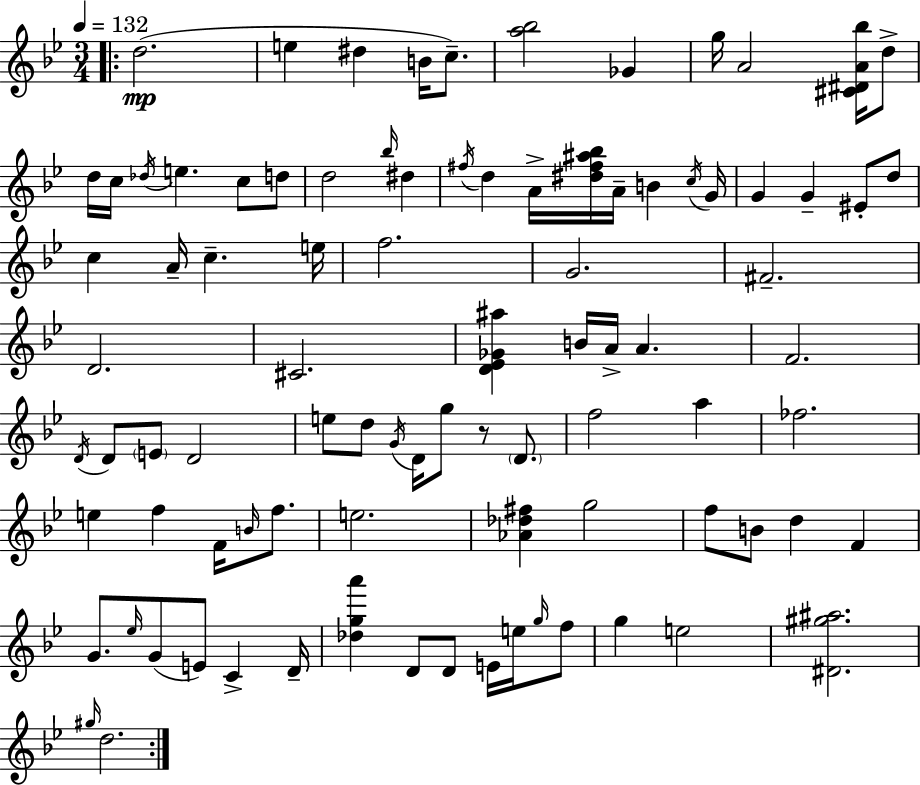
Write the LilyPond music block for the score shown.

{
  \clef treble
  \numericTimeSignature
  \time 3/4
  \key bes \major
  \tempo 4 = 132
  \repeat volta 2 { \bar ".|:" d''2.(\mp | e''4 dis''4 b'16 c''8.--) | <a'' bes''>2 ges'4 | g''16 a'2 <cis' dis' a' bes''>16 d''8-> | \break d''16 c''16 \acciaccatura { des''16 } e''4. c''8 d''8 | d''2 \grace { bes''16 } dis''4 | \acciaccatura { fis''16 } d''4 a'16-> <dis'' fis'' ais'' bes''>16 a'16-- b'4 \acciaccatura { c''16 } g'16 | g'4 g'4-- eis'8-. d''8 | \break c''4 a'16-- c''4.-- e''16 | f''2. | g'2. | fis'2.-- | \break d'2. | cis'2. | <d' ees' ges' ais''>4 b'16 a'16-> a'4. | f'2. | \break \acciaccatura { d'16 } d'8 \parenthesize e'8 d'2 | e''8 d''8 \acciaccatura { g'16 } d'16 g''8 r8 \parenthesize d'8. | f''2 a''4 | fes''2. | \break e''4 f''4 f'16 \grace { b'16 } f''8. | e''2. | <aes' des'' fis''>4 g''2 | f''8 b'8 d''4 f'4 | \break g'8. \grace { ees''16 }( g'8 e'8) c'4-> d'16-- | <des'' g'' a'''>4 d'8 d'8 e'16 e''16 \grace { g''16 } f''8 | g''4 e''2 | <dis' gis'' ais''>2. | \break \grace { gis''16 } d''2. | }
}